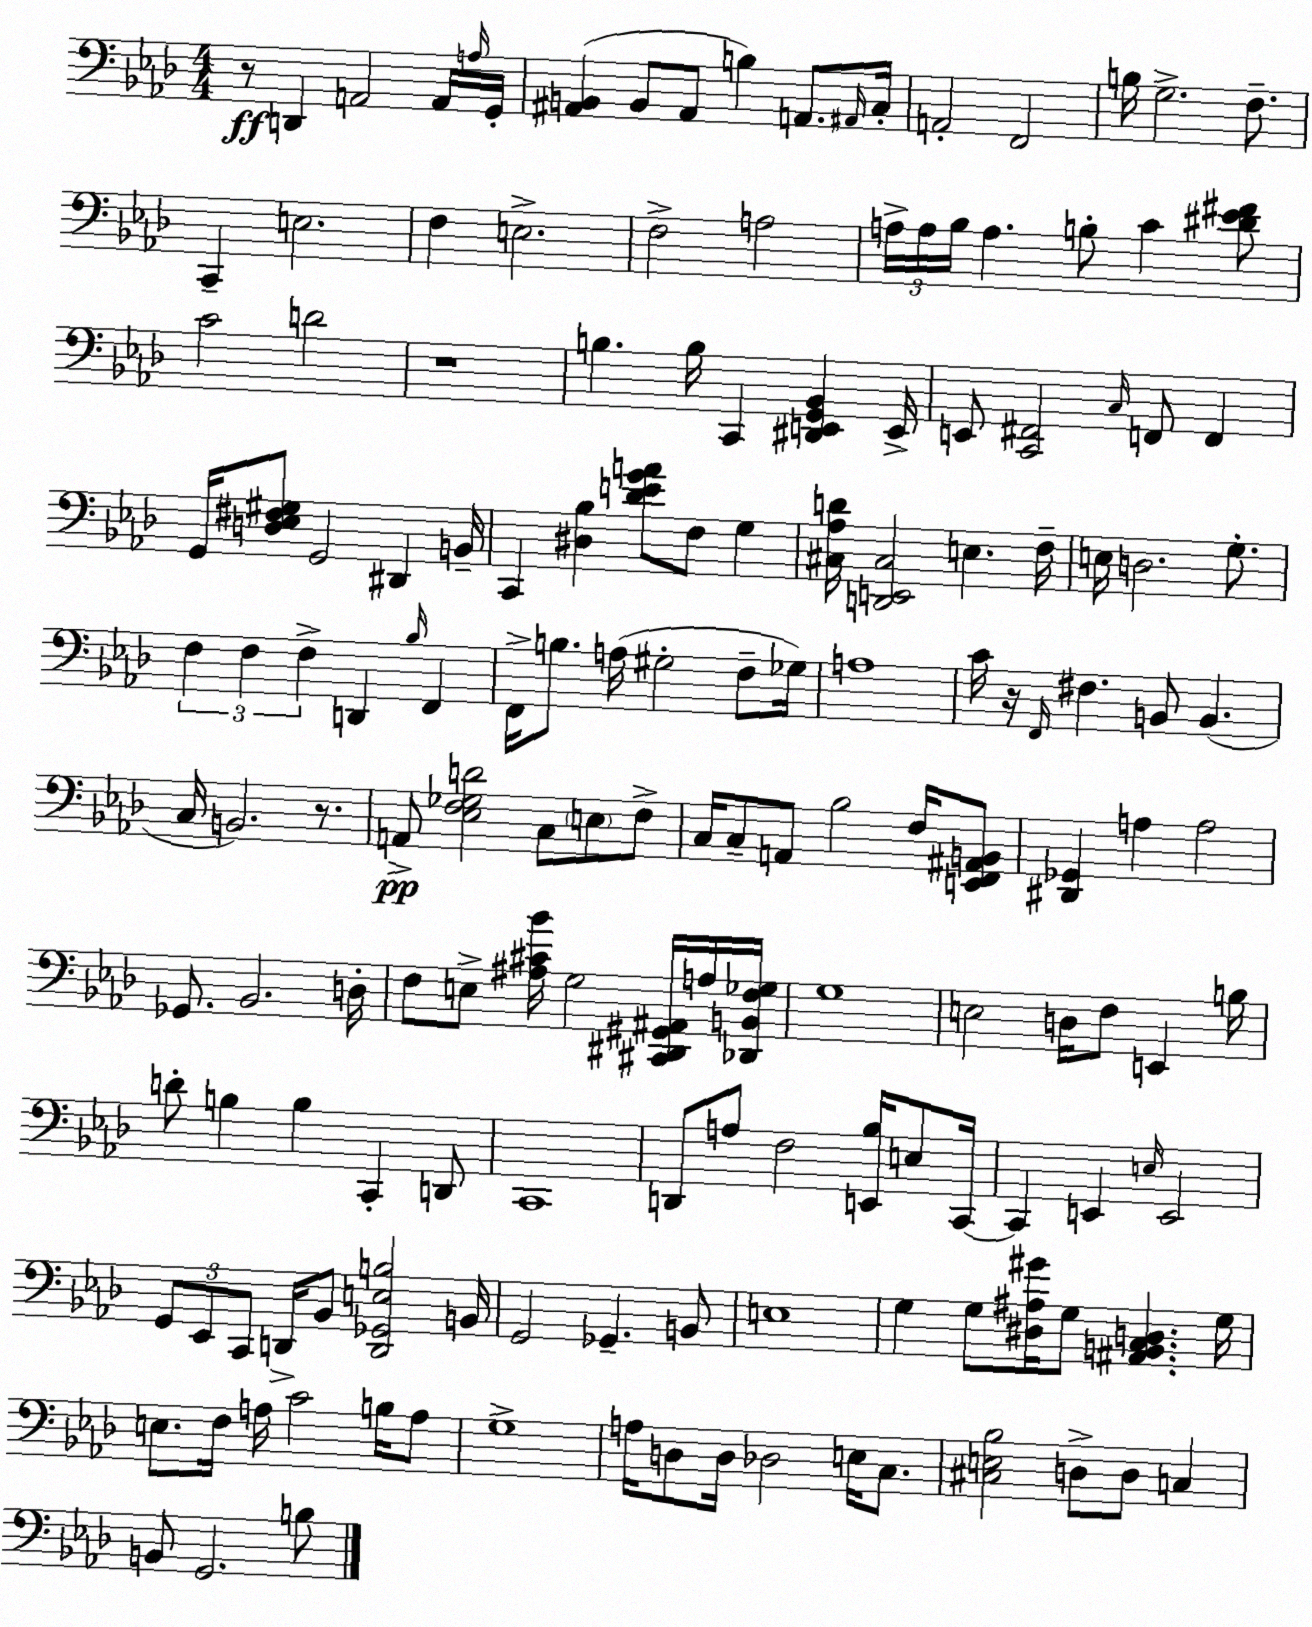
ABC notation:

X:1
T:
M:4/4
L:1/8
K:Fm clef=bass
!ff!z =D,,2 =A,,4 =A,,/2 {=A,/2} .G,,/2 | ([^A,,=B,,]2 =B,, ^A,, =B,2) =A,,3/2 {^A,,/2} .C,/2 | .=A,,4 F,,4 | =B,/2 !accent!G,6 !tenuto!F,3/2 |
!tenuto!C,,2 =E,6 | F,2 !accent!=E,6 | !accent!F,4 =A,4 | (3!accent!=A,/2 =A,/2 B,/2 =A,3 .=B, C2 [^DE^F] |
C4 =D4 | z8 | =B,3 =B,/2 C,,2 [^D,,=E,,G,,_B,,]2 !accent!=E,,/2 | =E,, [C,,^F,,]4 {C,/2} =F,, =F,,2 |
G,,/2 [=D,E,^F,^G,] =G,,4 ^D,,2 !tenuto!=B,,/2 | C,,2 [^D,B,]2 [_D=EG=A] F, G,2 | [^C,A,=D]/2 [=D,,=E,,^C,]4 =E,3 !tenuto!F,/2 | =E,/2 =D,6 .G,3/2 |
(3F,2 F,2 !accent!F,2 =D,,2 {B,/2} F,,2 | !accent!F,,/2 =B,3/2 (=A,/2 .^G,4 !tenuto!F, _G,/2) | =A,8 | C/2 z/2 {F,,/2} ^F,3 =B,, (=B,,3 |
C,/2 =B,,6) z3/2 | !pp!!accent!=A,, [E,F,_G,=D]4 C, =E, !accent!F, | C,/2 !tenuto!C, =A,, B,4 F,/2 [=E,,F,,^A,,=B,,] | [^D,,_G,,]2 =A,2 =A,4 |
_G,,3/2 B,,6 .=D,/2 | F, !accent!=E, [^A,^CB]/2 G,4 [^C,,^D,,^G,,^A,,]/2 =A,/2 [_D,,=B,,F,_G,]/2 | G,8 | =E,4 =D,/2 F, =E,,2 =B,/2 |
.=D =B,2 =B,2 .C,,2 =D,, | C,,8 | =D,, =A, F,4 [=E,,B,]/2 =E, C,,/2- | C,,2 =E,,2 {=E,/2} =E,,4 |
(3G,, E,, C,, !accent!=D,,/2 B,, [=D,,_G,,=E,=B,]4 =B,,/2 | G,,4 !tenuto!_G,,3 =B,, | =E,8 | G,2 G, [^D,^A,^G]/2 =G, [^A,,=B,,C,=D,]3 =G,/2 |
=E,3/2 F,/2 =A,/2 C4 =B,/2 =A, | !accent!G,8 | =A,/2 =D, =D,/2 _D,4 =E,/2 C,3/2 | [^C,=E,B,]4 !accent!=D, =D, =C,2 |
=B,, G,,6 =B, |]